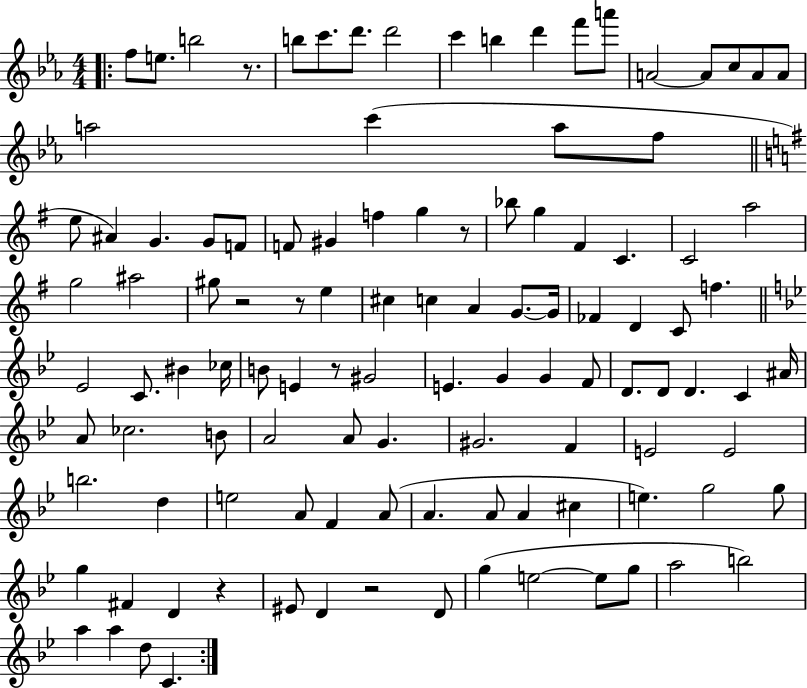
X:1
T:
M:4/4
L:1/8
K:Eb
|: f =e3/2 =b4 z3/2 | =b c'3/2 d'3/2 d'4 | c'2 =b2 d'2 f' =a' | =A4- =A c =A =A |
=a4 (c'2 =a f ||
K:Em
e ^A2) G3 G =F | =F ^G2 =f2 =g2 z | _b g2 F2 C3 | C4 a4 |
g4 ^a4 | ^g z4 z e2 | ^c2 =c2 A2 G3/2- G/2 | _F2 D2 C =f3 ||
K:Gm
E4 C3/2 ^B2 _c/2 | =B =E2 z ^G4 | =E3 G2 G2 F | D3/2 D D3 C2 ^A/2 |
A _c6 =B | A4 A G3 | ^G6 F2 | =E4 =E4 |
=b6 d2 | =e4 A F2 (A | A3 A A2 ^c2 | =e3) g4 g |
g2 ^F2 D2 z2 | ^E D2 z4 D | (g2 =e4- =e g | a4 =b4) |
a2 a2 d C3 :|